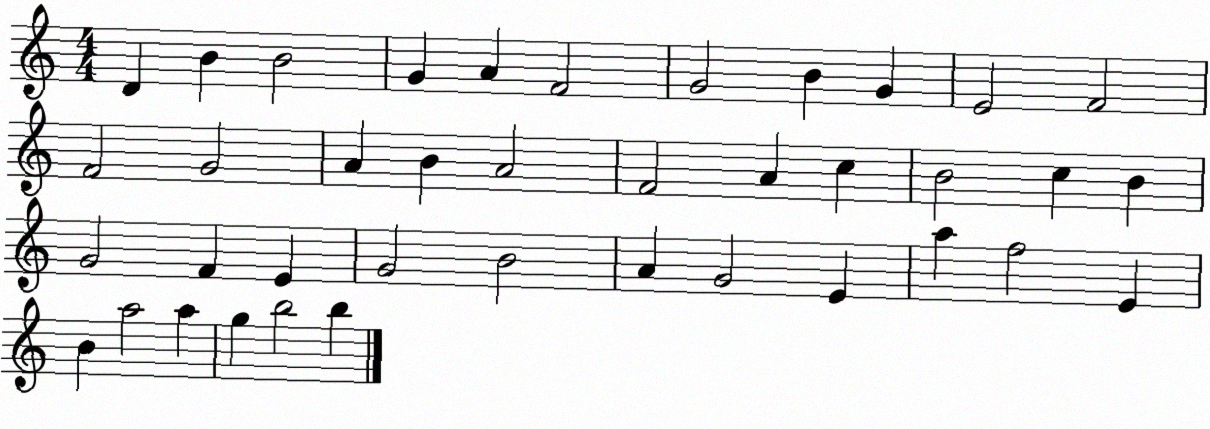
X:1
T:
M:4/4
L:1/8
K:C
D2 B2 B4 | G2 A2 F4 | G4 B2 G2 | E4 F4 |
F4 G4 | A2 B2 A4 | F4 A2 c2 | B4 c2 B2 |
G4 F2 E2 | G4 B4 | A2 G4 E2 | a2 f4 E2 |
B2 a4 a2 | g2 b4 b2 |]